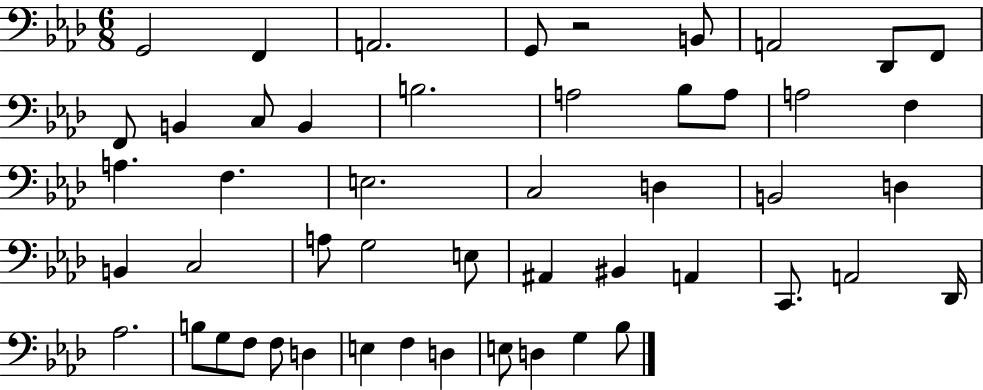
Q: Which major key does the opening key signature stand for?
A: Ab major